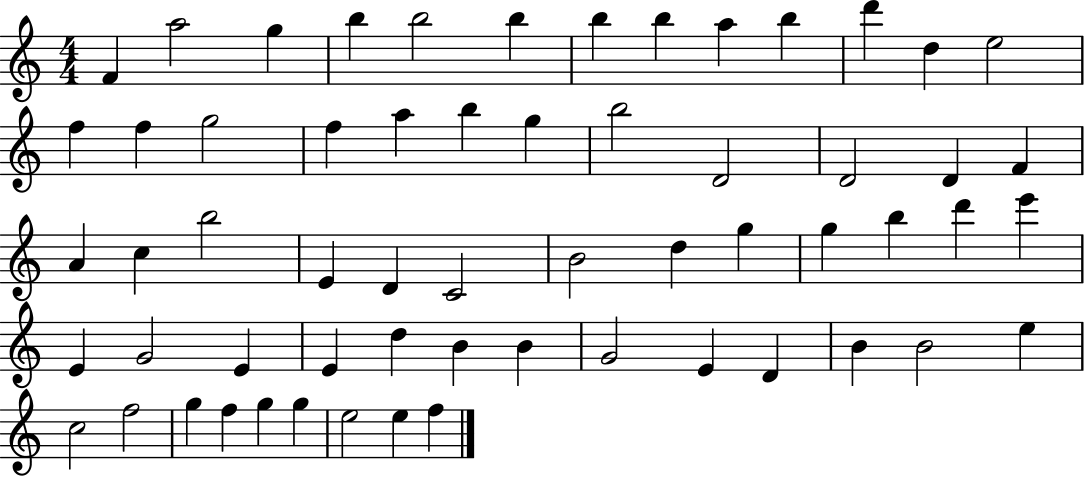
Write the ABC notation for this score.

X:1
T:
M:4/4
L:1/8
K:C
F2 a4 g2 | b2 b4 b2 | b2 b2 a2 b2 | d'2 d2 e4 |
f2 f2 g4 | f2 a2 b2 g2 | b4 D4 | D4 D2 F2 |
A2 c2 b4 | E2 D2 C4 | B4 d2 g2 | g2 b2 d'2 e'2 |
E2 G4 E2 | E2 d2 B2 B2 | G4 E2 D2 | B2 B4 e2 |
c4 f4 | g2 f2 g2 g2 | e4 e2 f2 |]